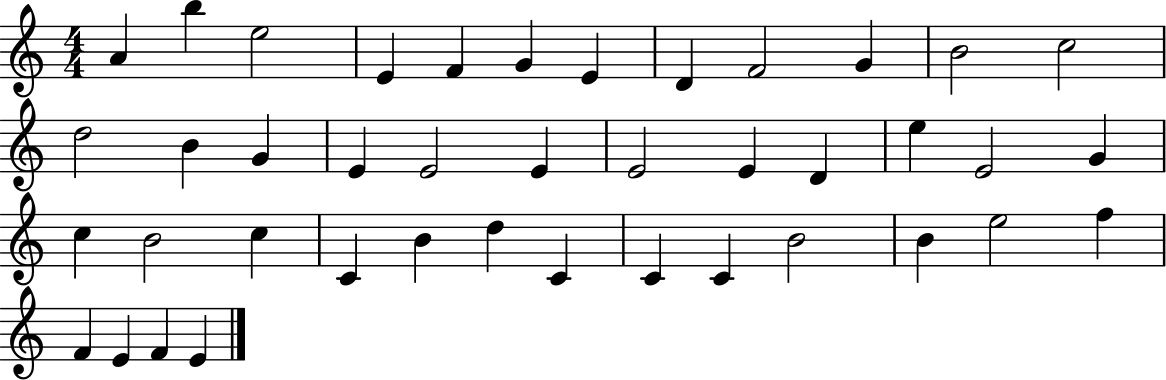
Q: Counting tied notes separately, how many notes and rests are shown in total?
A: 41